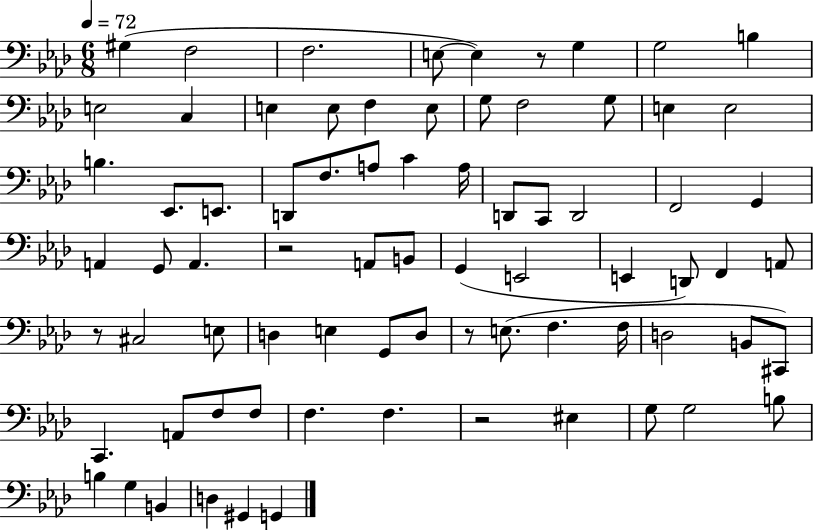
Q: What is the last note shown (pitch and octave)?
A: G2